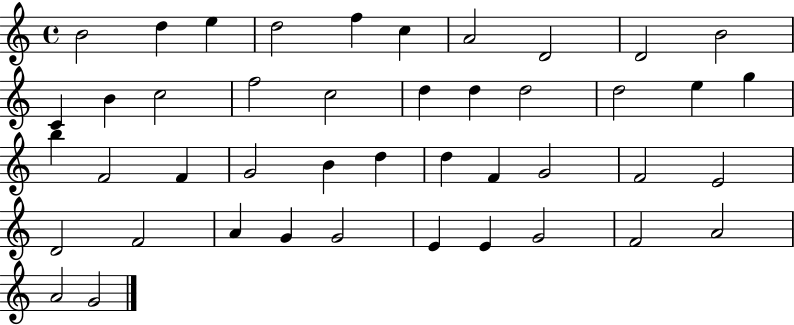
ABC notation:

X:1
T:
M:C
L:1/8
K:C
B4 d2 e2 | d4 f2 c2 | A4 D4 | D4 B4 |
C2 B2 c4 | f4 c4 | d2 d2 d4 | d4 e2 g2 |
b2 F4 F2 | G4 B2 d2 | d2 F2 G4 | F4 E4 |
D4 F4 | A2 G2 G4 | E2 E2 G4 | F4 A4 |
A4 G4 |]